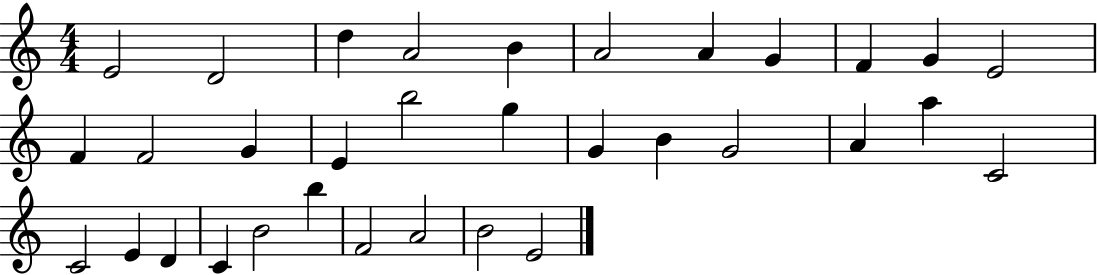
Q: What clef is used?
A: treble